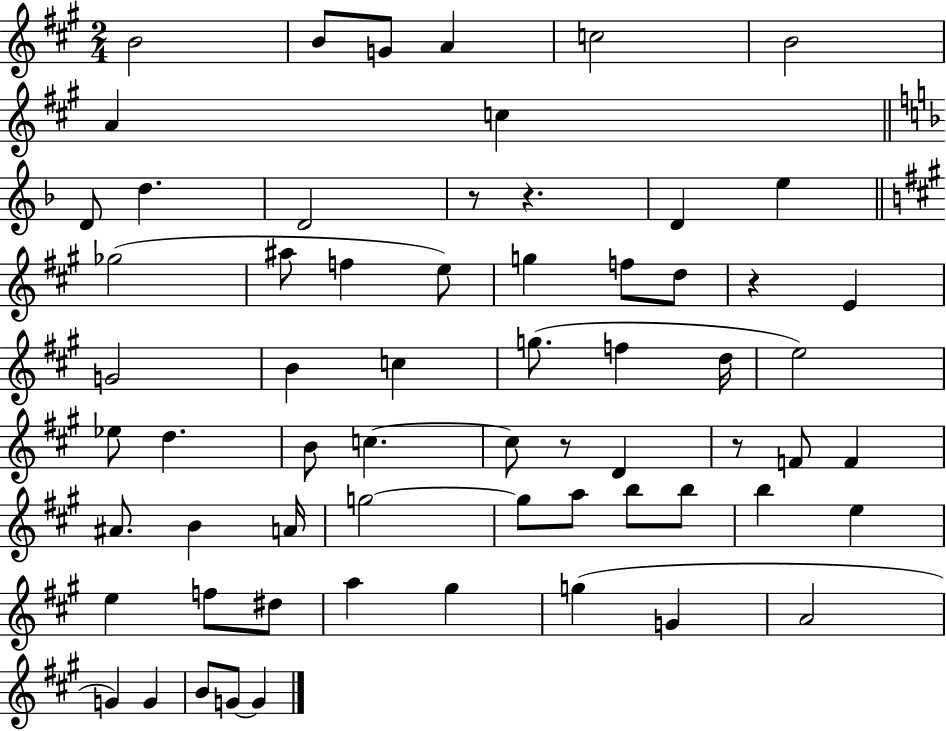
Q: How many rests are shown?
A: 5